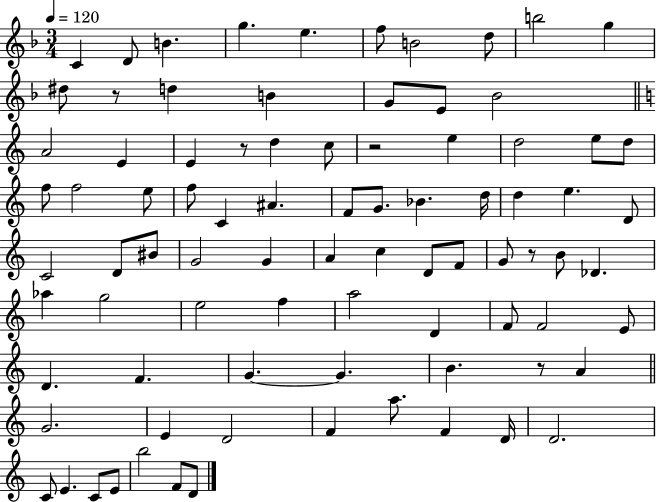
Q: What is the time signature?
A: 3/4